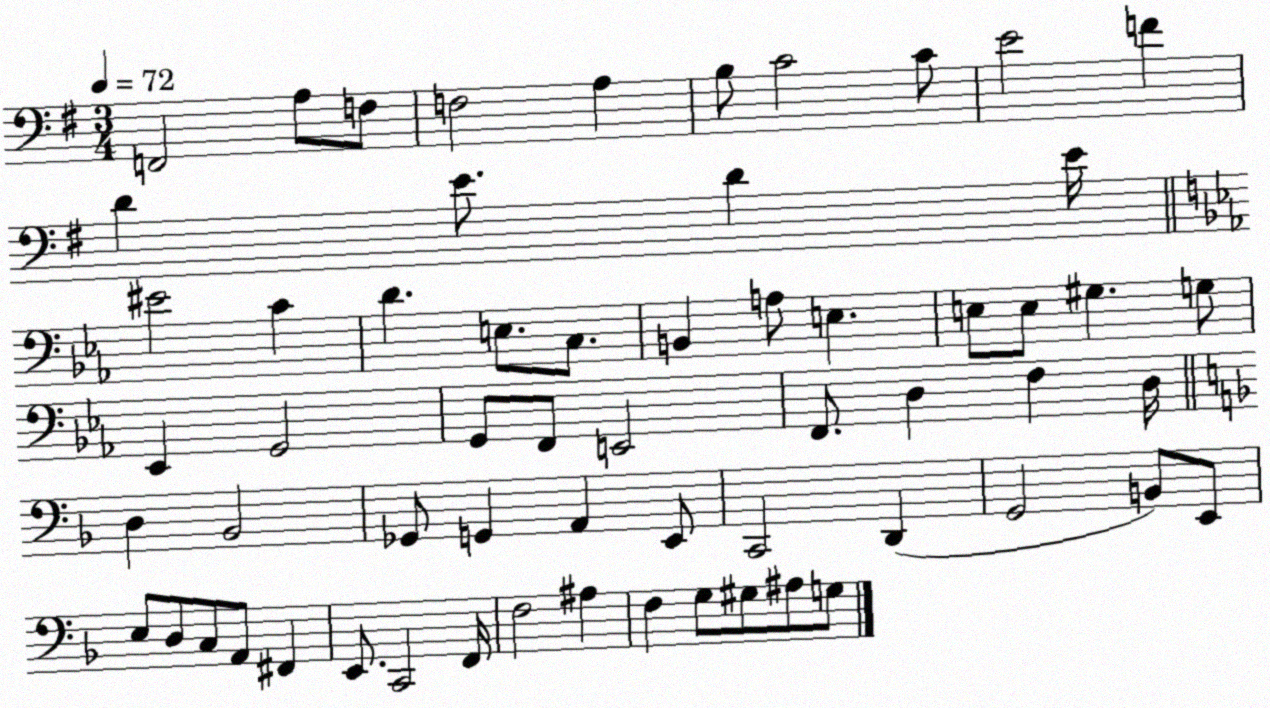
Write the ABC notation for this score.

X:1
T:
M:3/4
L:1/8
Q:1/4=72
K:G clef=bass
=F,,4 A, =F, | =F,4 A,2 | B, C4 C | E4 =F2 |
D2 E3/2 D2 E/2 ||
K:Eb clef=bass
^E4 C2 | D3 =E,3/2 C,3/2 | =B,,2 =A, =E,3 | =E, =E, ^G,3 =G, |
E,,2 G,,4 | G,, F,, =E,,4 | F,,3/2 D,2 F,2 D,/2 ||
K:Dm clef=bass
D,2 B,,4 | _G,, =G,,2 A,,2 E,, | C,,4 (D,,2 | G,,4 =B,,) E,, |
E, D, C, A,, ^F,,2 | E,,3/2 C,,4 F,,/2 | F,4 ^A,2 | F,2 G, ^G, ^A, =G, |]